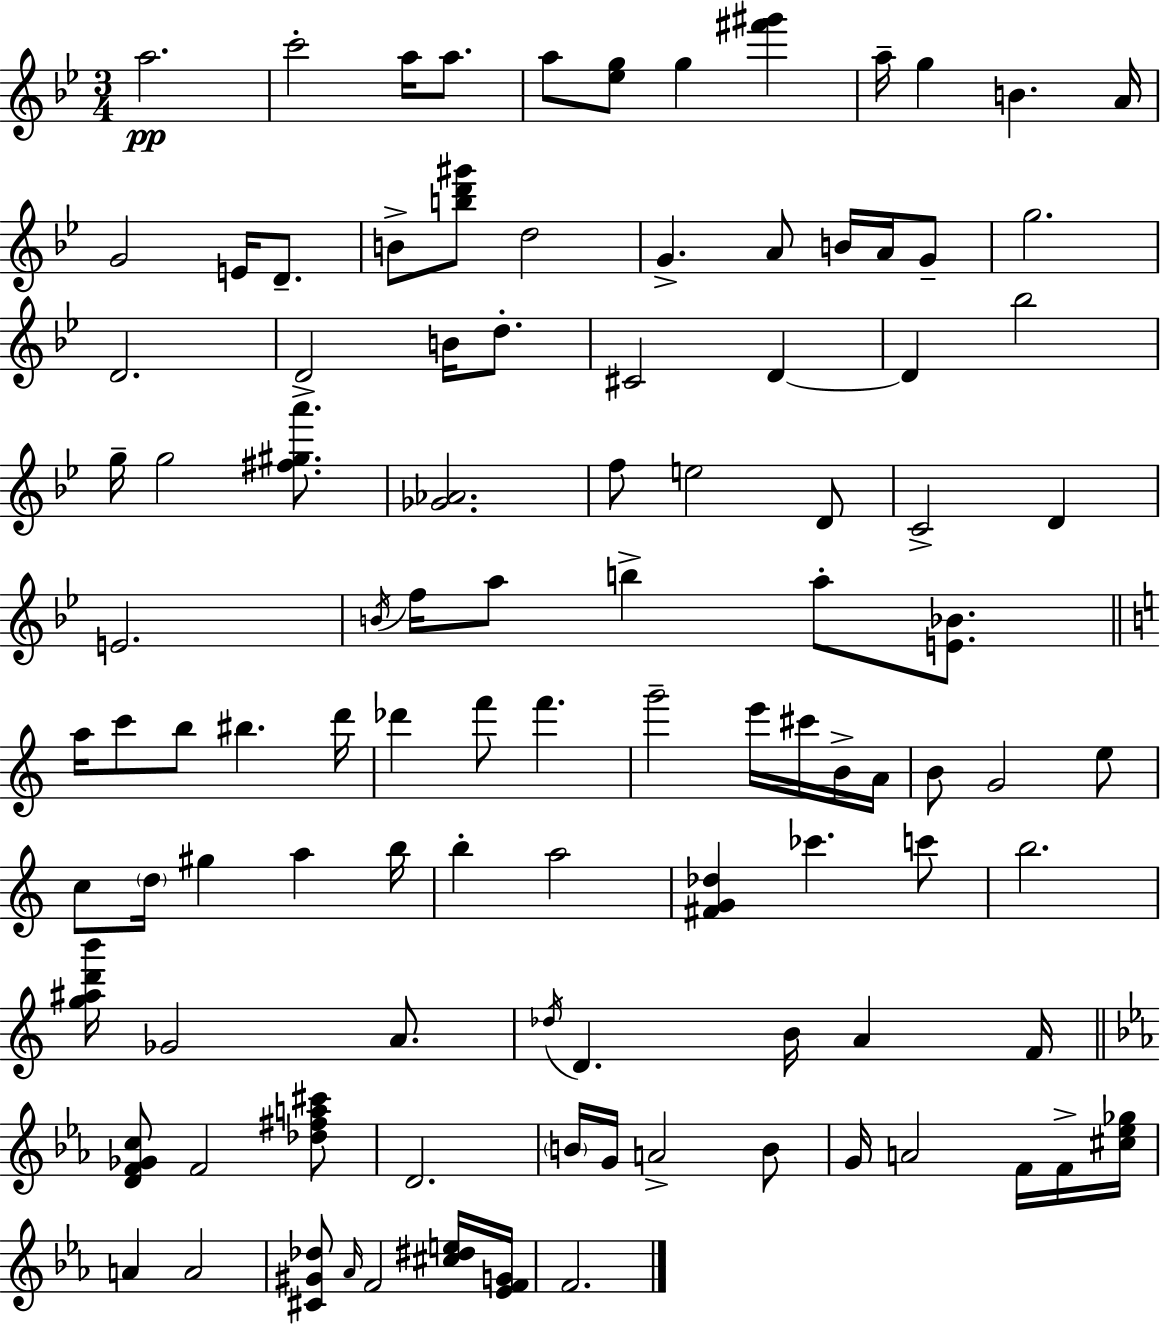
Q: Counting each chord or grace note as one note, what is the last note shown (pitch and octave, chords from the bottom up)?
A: F4